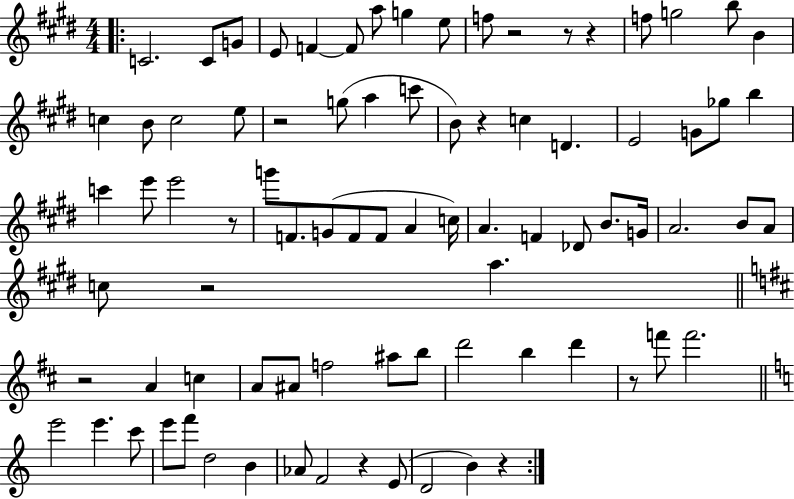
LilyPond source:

{
  \clef treble
  \numericTimeSignature
  \time 4/4
  \key e \major
  \repeat volta 2 { \bar ".|:" c'2. c'8 g'8 | e'8 f'4~ f'8 a''8 g''4 e''8 | f''8 r2 r8 r4 | f''8 g''2 b''8 b'4 | \break c''4 b'8 c''2 e''8 | r2 g''8( a''4 c'''8 | b'8) r4 c''4 d'4. | e'2 g'8 ges''8 b''4 | \break c'''4 e'''8 e'''2 r8 | g'''8 f'8. g'8( f'8 f'8 a'4 c''16) | a'4. f'4 des'8 b'8. g'16 | a'2. b'8 a'8 | \break c''8 r2 a''4. | \bar "||" \break \key d \major r2 a'4 c''4 | a'8 ais'8 f''2 ais''8 b''8 | d'''2 b''4 d'''4 | r8 f'''8 f'''2. | \break \bar "||" \break \key c \major e'''2 e'''4. c'''8 | e'''8 f'''8 d''2 b'4 | aes'8 f'2 r4 e'8( | d'2 b'4) r4 | \break }
}